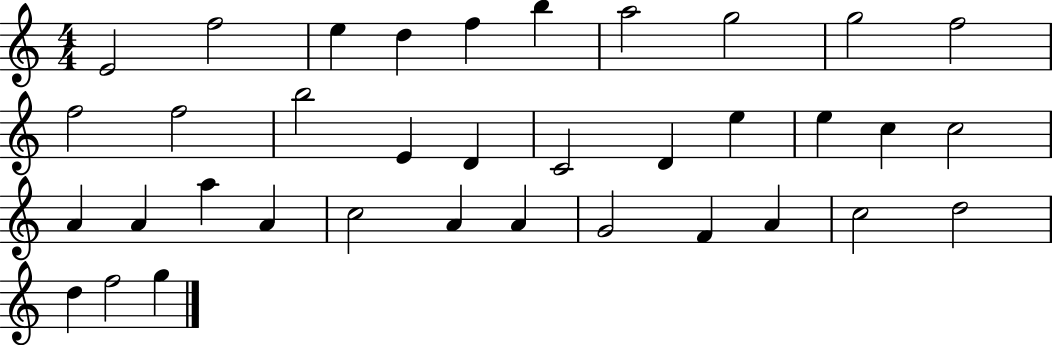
{
  \clef treble
  \numericTimeSignature
  \time 4/4
  \key c \major
  e'2 f''2 | e''4 d''4 f''4 b''4 | a''2 g''2 | g''2 f''2 | \break f''2 f''2 | b''2 e'4 d'4 | c'2 d'4 e''4 | e''4 c''4 c''2 | \break a'4 a'4 a''4 a'4 | c''2 a'4 a'4 | g'2 f'4 a'4 | c''2 d''2 | \break d''4 f''2 g''4 | \bar "|."
}